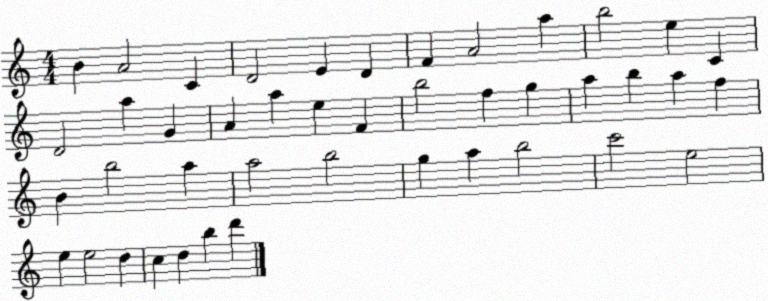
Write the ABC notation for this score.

X:1
T:
M:4/4
L:1/8
K:C
B2 A4 C2 | D4 E2 D2 | F2 A4 a2 | b4 e2 C2 |
D4 a2 G2 | A2 a2 e2 F2 | b4 f2 g2 | a2 b2 a2 f2 |
B2 b4 a2 | a4 b4 | g2 a2 b4 | c'4 e4 |
e2 e4 d2 | c2 d2 b2 d'2 |]